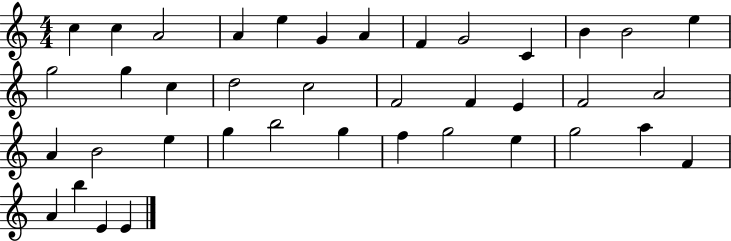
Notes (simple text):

C5/q C5/q A4/h A4/q E5/q G4/q A4/q F4/q G4/h C4/q B4/q B4/h E5/q G5/h G5/q C5/q D5/h C5/h F4/h F4/q E4/q F4/h A4/h A4/q B4/h E5/q G5/q B5/h G5/q F5/q G5/h E5/q G5/h A5/q F4/q A4/q B5/q E4/q E4/q